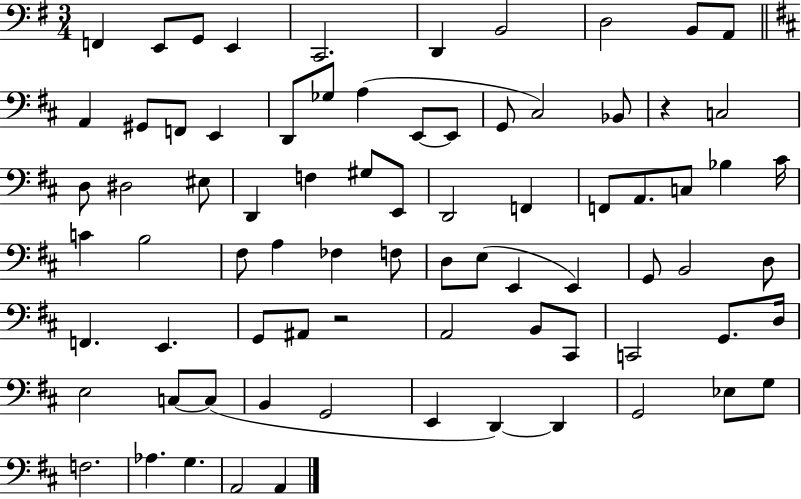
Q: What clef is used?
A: bass